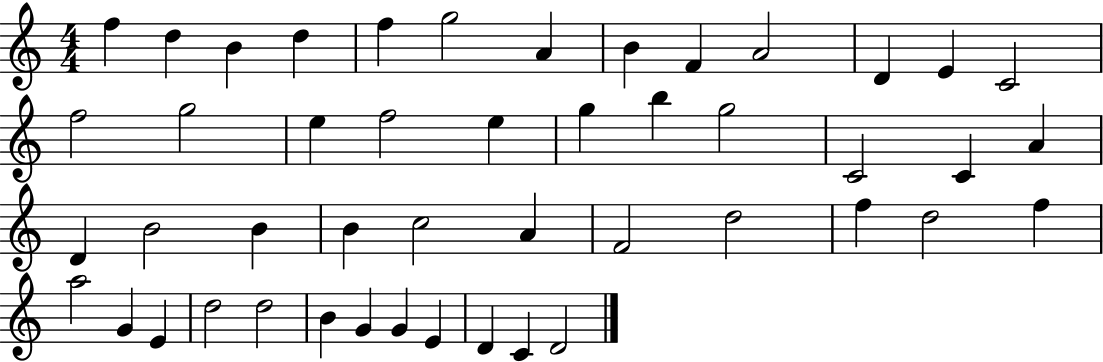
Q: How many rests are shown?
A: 0